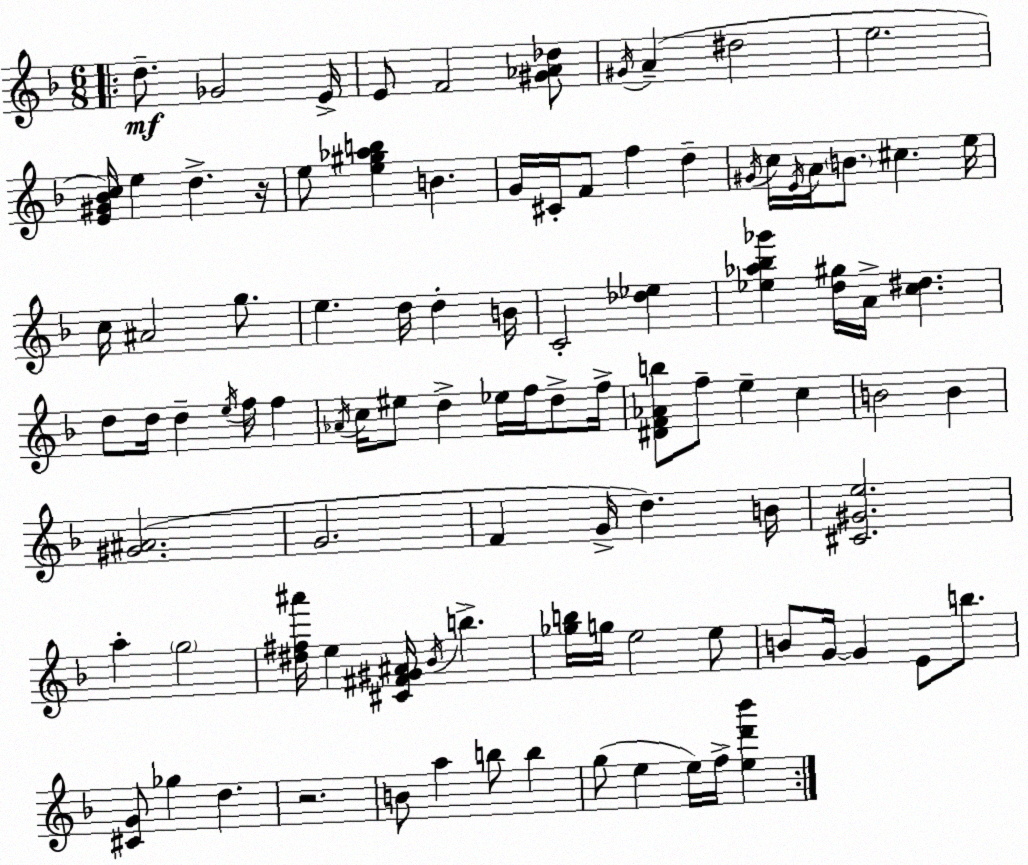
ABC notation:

X:1
T:
M:6/8
L:1/8
K:F
|: !mf!!tenuto!d3/2 _G4 !accent!E/2 | E F4 [^G_A_d] | {/^G/2} (!tenuto!A2 ^d4 | e6 |
[E^GBc]/2) e2 !accent!d3 z/2 | e [e^g_a=b]2 =B3 | G/2 .^C/2 F f2 !tenuto!d2 | {/^G/2} c/2 {/E/2} A/2 =B3/2 ^c3 e/2 |
c/2 ^A4 g3/2 | e3 d/2 .d2 =B/2 | .C4 [_d_e]2 | [_e_ab_g']2 [d^g]/2 !accent!=A/2 [c^d]3 |
d d/2 !tenuto!d2 {/e/2} f/2 f2 | {/_A/2} c/2 ^e !accent!d2 _e/2 f/2 !accent!d !accent!f/2 | [^DF_A=b] !tenuto!f !tenuto!e2 c2 | =B4 =B2 |
([^G^A]6 | G6 | F2 !accent!G/2 d3) =B/2 | [^C^Ge]6 |
.a2 g4 | [^d^f^a']/2 e2 [^C^F^G^A]/2 {/B/2} !accent!=b3 | [_g=b]/2 =g/2 e4 e | =B G/2- G2 E =b3/2 |
[^CG] _g2 d3 | z6 | =B a2 =b =b2 | (g e2 e/2) !accent!f/2 [ed'b']2 :|